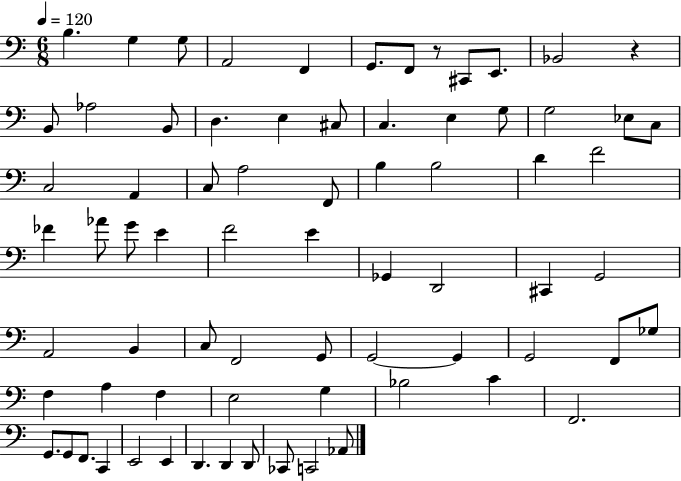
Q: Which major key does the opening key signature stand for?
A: C major